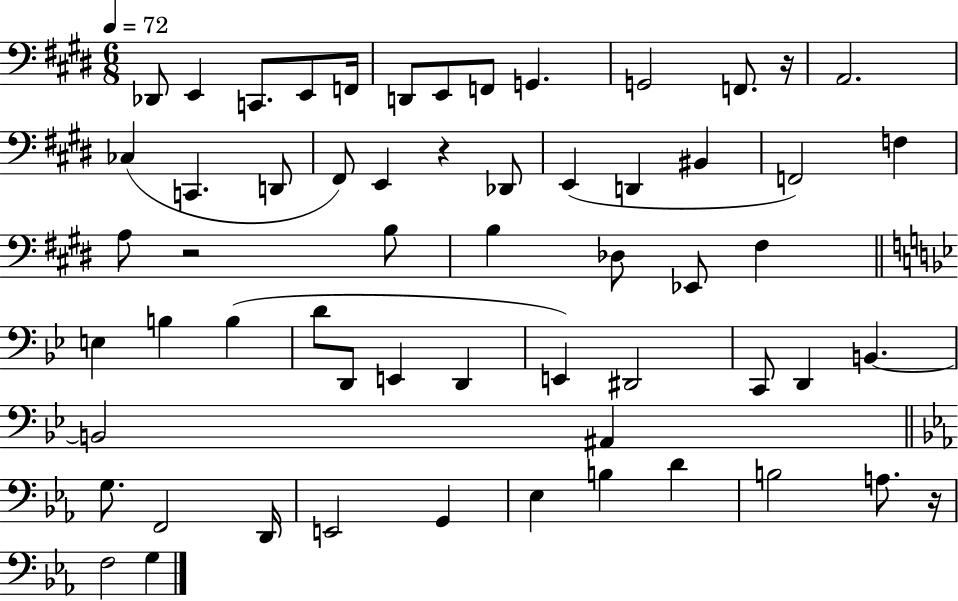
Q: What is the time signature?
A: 6/8